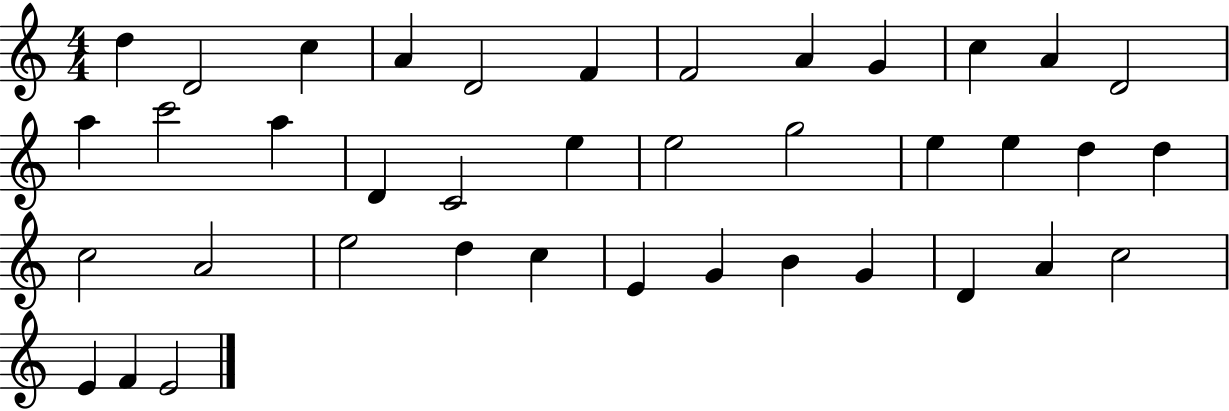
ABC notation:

X:1
T:
M:4/4
L:1/8
K:C
d2 D4 c2 | A2 D4 F2 | F4 A2 G2 | c2 A2 D4 |
a2 c'4 a2 | D2 C4 e2 | e4 g4 | e2 e2 d2 d2 |
c4 A4 | e4 d2 c2 | E2 G2 B2 G2 | D2 A2 c4 |
E2 F2 E4 |]